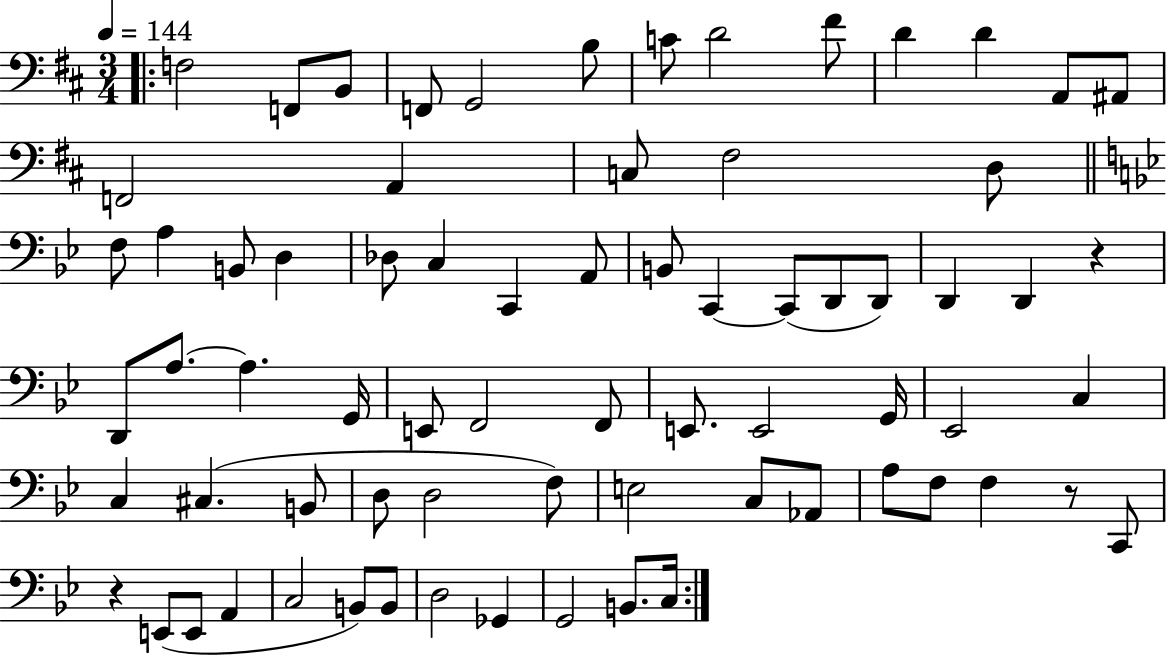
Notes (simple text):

F3/h F2/e B2/e F2/e G2/h B3/e C4/e D4/h F#4/e D4/q D4/q A2/e A#2/e F2/h A2/q C3/e F#3/h D3/e F3/e A3/q B2/e D3/q Db3/e C3/q C2/q A2/e B2/e C2/q C2/e D2/e D2/e D2/q D2/q R/q D2/e A3/e. A3/q. G2/s E2/e F2/h F2/e E2/e. E2/h G2/s Eb2/h C3/q C3/q C#3/q. B2/e D3/e D3/h F3/e E3/h C3/e Ab2/e A3/e F3/e F3/q R/e C2/e R/q E2/e E2/e A2/q C3/h B2/e B2/e D3/h Gb2/q G2/h B2/e. C3/s